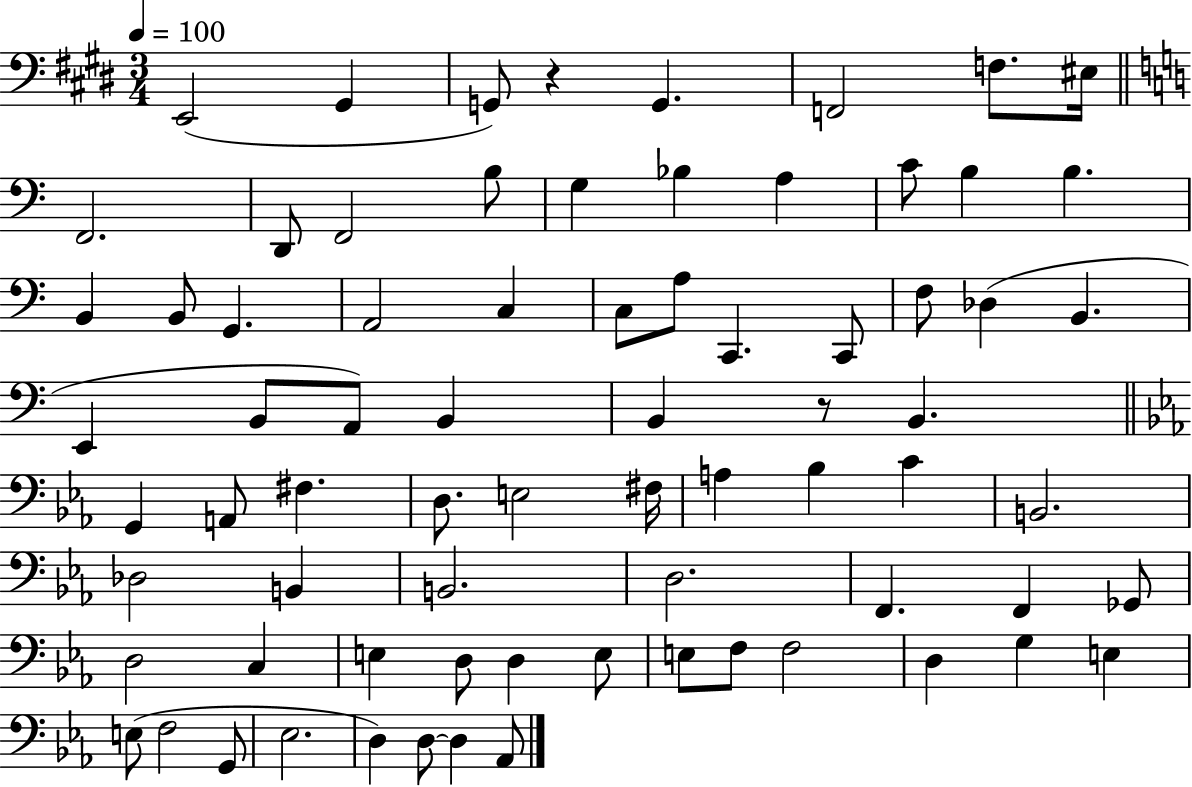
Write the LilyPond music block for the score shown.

{
  \clef bass
  \numericTimeSignature
  \time 3/4
  \key e \major
  \tempo 4 = 100
  e,2( gis,4 | g,8) r4 g,4. | f,2 f8. eis16 | \bar "||" \break \key c \major f,2. | d,8 f,2 b8 | g4 bes4 a4 | c'8 b4 b4. | \break b,4 b,8 g,4. | a,2 c4 | c8 a8 c,4. c,8 | f8 des4( b,4. | \break e,4 b,8 a,8) b,4 | b,4 r8 b,4. | \bar "||" \break \key c \minor g,4 a,8 fis4. | d8. e2 fis16 | a4 bes4 c'4 | b,2. | \break des2 b,4 | b,2. | d2. | f,4. f,4 ges,8 | \break d2 c4 | e4 d8 d4 e8 | e8 f8 f2 | d4 g4 e4 | \break e8( f2 g,8 | ees2. | d4) d8~ d4 aes,8 | \bar "|."
}